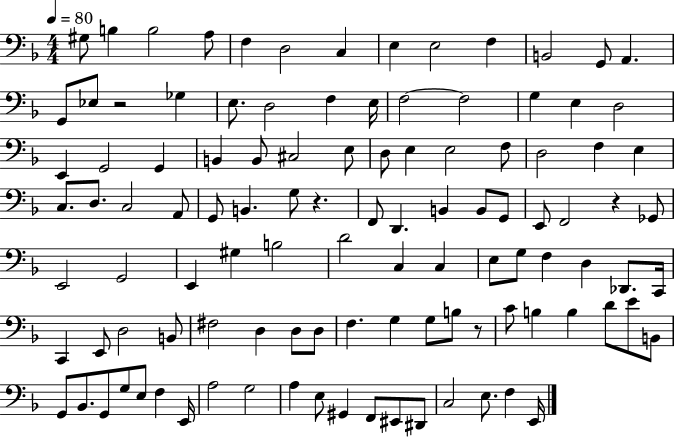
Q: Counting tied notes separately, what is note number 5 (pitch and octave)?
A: F3